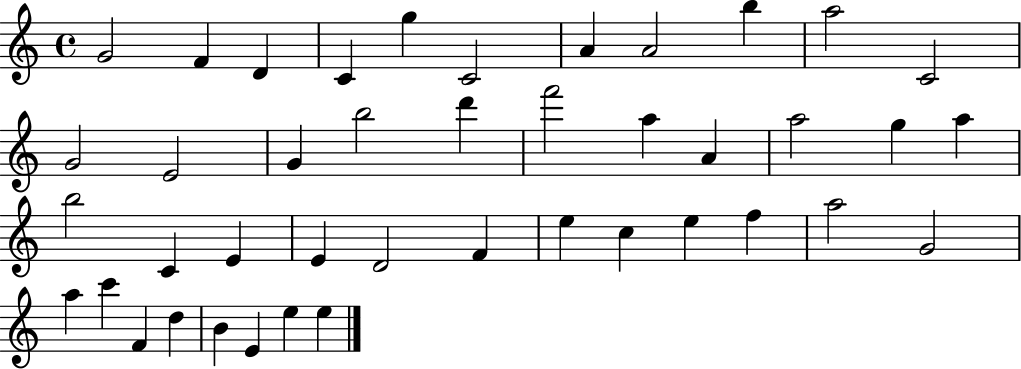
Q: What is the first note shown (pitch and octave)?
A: G4